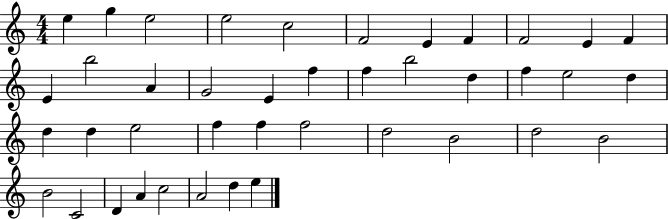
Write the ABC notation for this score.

X:1
T:
M:4/4
L:1/8
K:C
e2 g2 e4 | e4 c4 | F4 E2 F2 | F4 E2 F2 |
E2 b4 A2 | G4 E2 f2 | f2 b4 d2 | f2 e4 d2 |
d2 d2 e4 | f2 f2 f4 | d4 B4 | d4 B4 |
B4 C4 | D2 A2 c4 | A4 d2 e2 |]